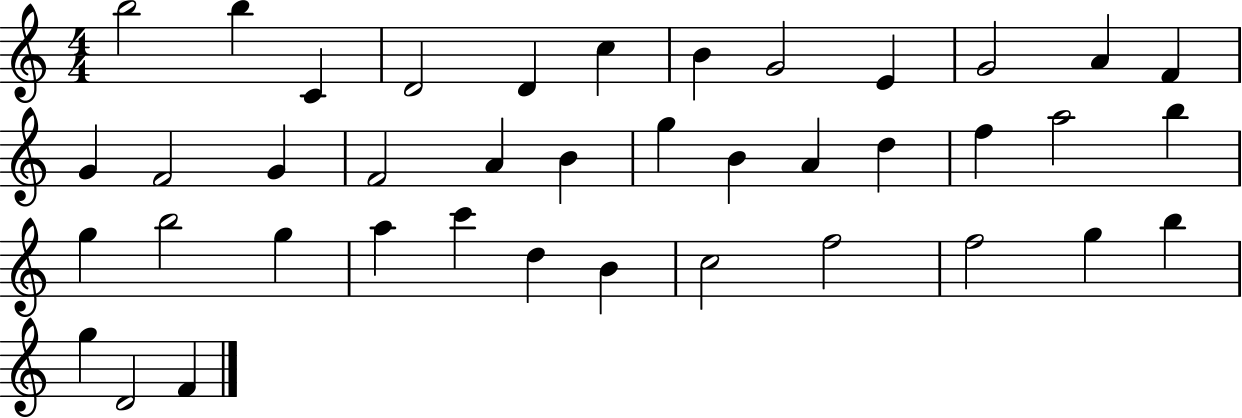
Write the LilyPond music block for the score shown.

{
  \clef treble
  \numericTimeSignature
  \time 4/4
  \key c \major
  b''2 b''4 c'4 | d'2 d'4 c''4 | b'4 g'2 e'4 | g'2 a'4 f'4 | \break g'4 f'2 g'4 | f'2 a'4 b'4 | g''4 b'4 a'4 d''4 | f''4 a''2 b''4 | \break g''4 b''2 g''4 | a''4 c'''4 d''4 b'4 | c''2 f''2 | f''2 g''4 b''4 | \break g''4 d'2 f'4 | \bar "|."
}